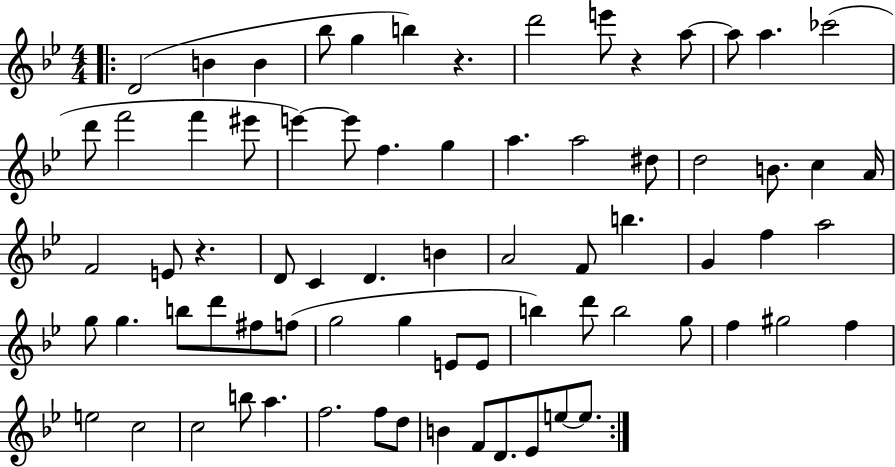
D4/h B4/q B4/q Bb5/e G5/q B5/q R/q. D6/h E6/e R/q A5/e A5/e A5/q. Cb6/h D6/e F6/h F6/q E#6/e E6/q E6/e F5/q. G5/q A5/q. A5/h D#5/e D5/h B4/e. C5/q A4/s F4/h E4/e R/q. D4/e C4/q D4/q. B4/q A4/h F4/e B5/q. G4/q F5/q A5/h G5/e G5/q. B5/e D6/e F#5/e F5/e G5/h G5/q E4/e E4/e B5/q D6/e B5/h G5/e F5/q G#5/h F5/q E5/h C5/h C5/h B5/e A5/q. F5/h. F5/e D5/e B4/q F4/e D4/e. Eb4/e E5/e E5/e.